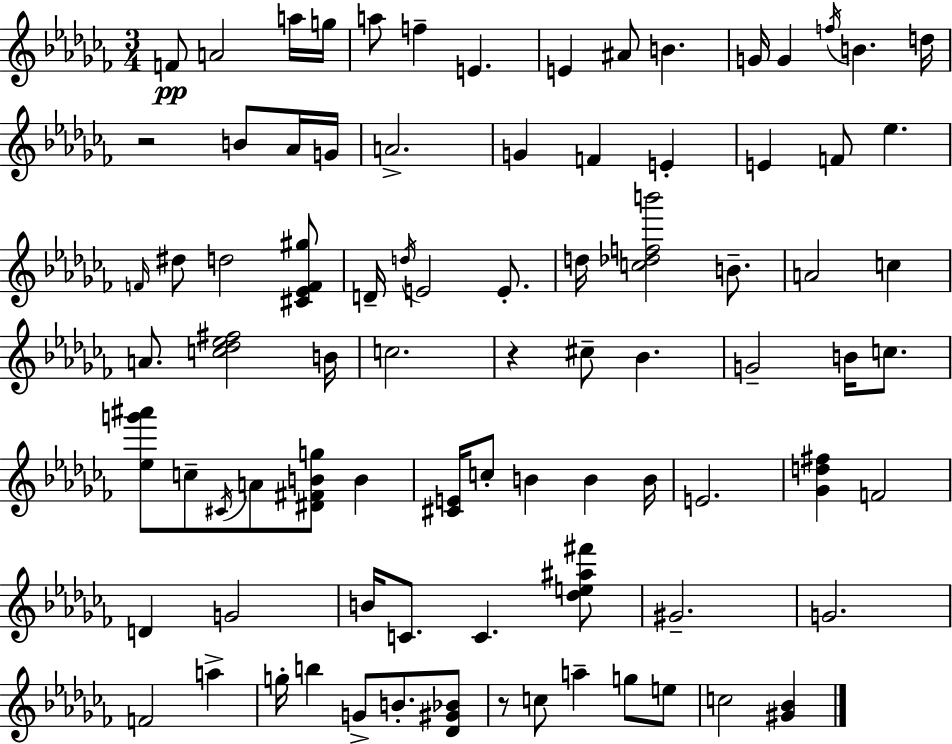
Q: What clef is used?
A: treble